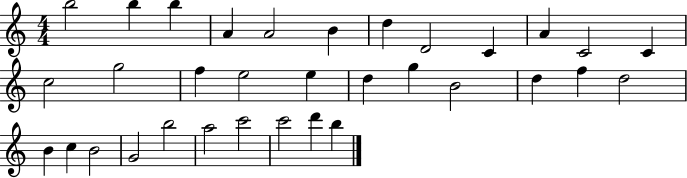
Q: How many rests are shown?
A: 0